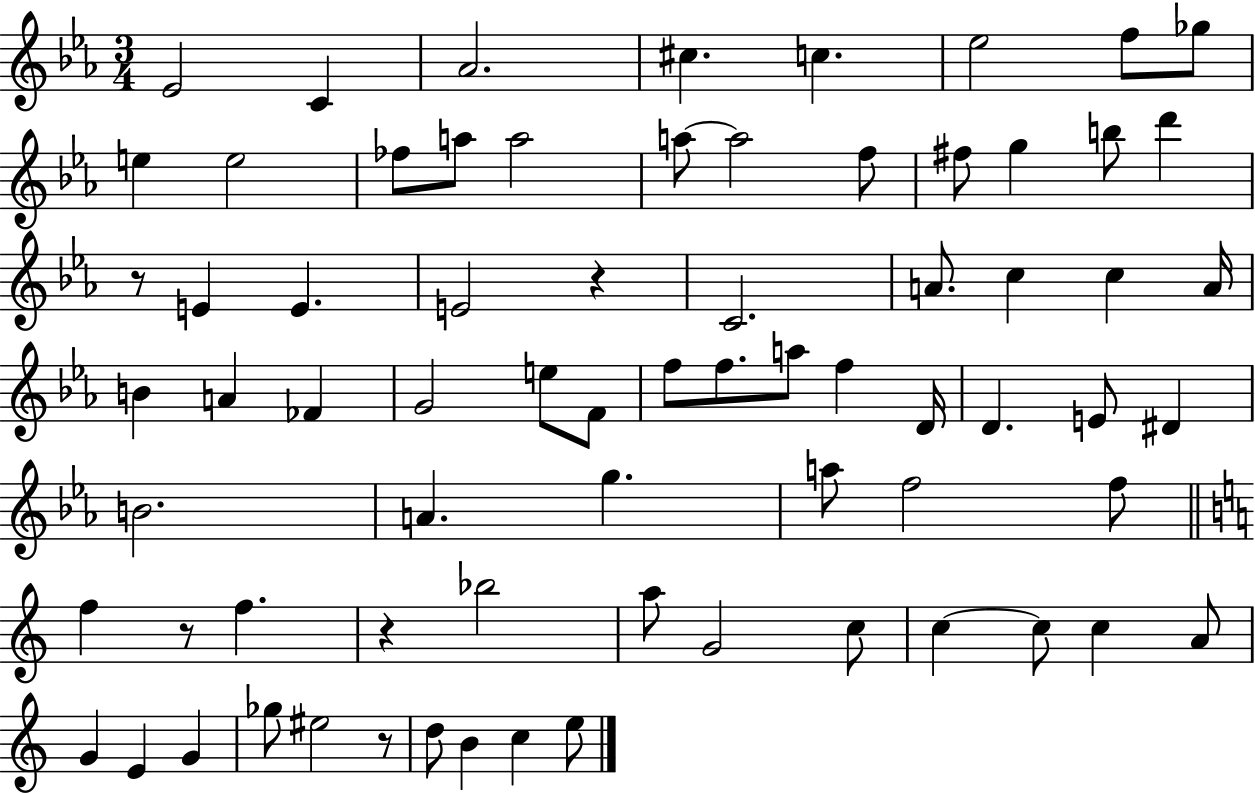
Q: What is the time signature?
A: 3/4